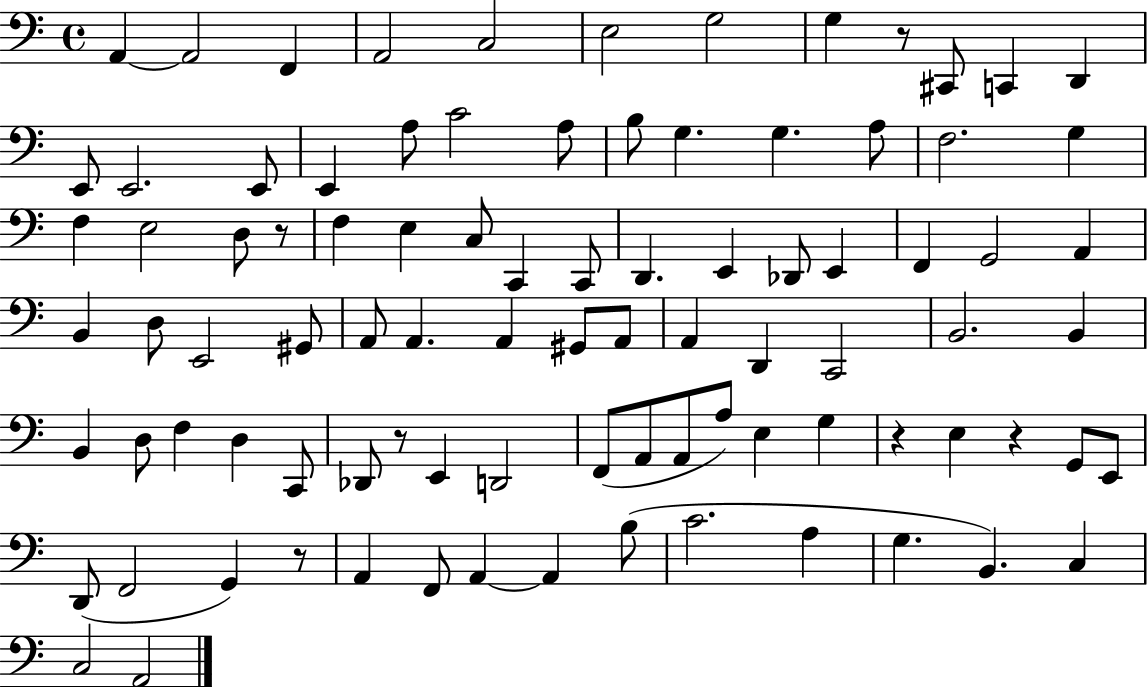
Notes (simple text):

A2/q A2/h F2/q A2/h C3/h E3/h G3/h G3/q R/e C#2/e C2/q D2/q E2/e E2/h. E2/e E2/q A3/e C4/h A3/e B3/e G3/q. G3/q. A3/e F3/h. G3/q F3/q E3/h D3/e R/e F3/q E3/q C3/e C2/q C2/e D2/q. E2/q Db2/e E2/q F2/q G2/h A2/q B2/q D3/e E2/h G#2/e A2/e A2/q. A2/q G#2/e A2/e A2/q D2/q C2/h B2/h. B2/q B2/q D3/e F3/q D3/q C2/e Db2/e R/e E2/q D2/h F2/e A2/e A2/e A3/e E3/q G3/q R/q E3/q R/q G2/e E2/e D2/e F2/h G2/q R/e A2/q F2/e A2/q A2/q B3/e C4/h. A3/q G3/q. B2/q. C3/q C3/h A2/h